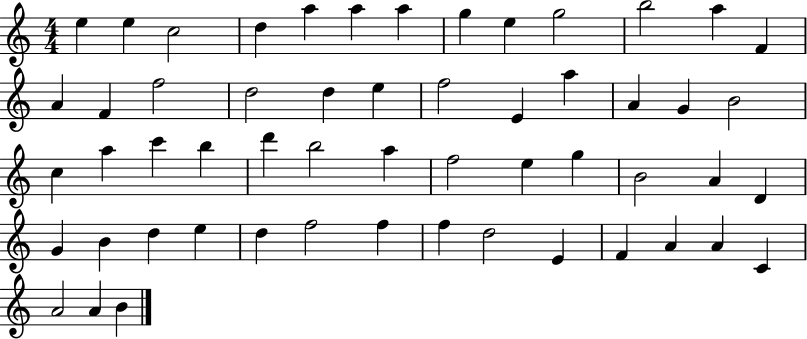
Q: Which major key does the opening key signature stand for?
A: C major